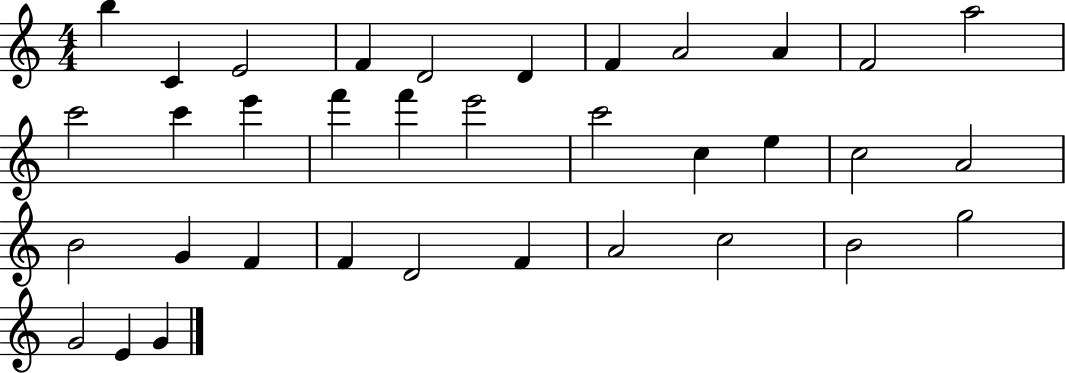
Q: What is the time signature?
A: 4/4